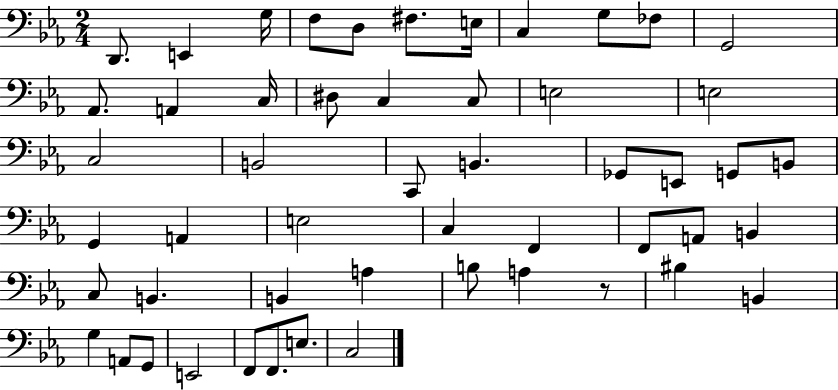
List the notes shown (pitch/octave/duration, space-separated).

D2/e. E2/q G3/s F3/e D3/e F#3/e. E3/s C3/q G3/e Fb3/e G2/h Ab2/e. A2/q C3/s D#3/e C3/q C3/e E3/h E3/h C3/h B2/h C2/e B2/q. Gb2/e E2/e G2/e B2/e G2/q A2/q E3/h C3/q F2/q F2/e A2/e B2/q C3/e B2/q. B2/q A3/q B3/e A3/q R/e B#3/q B2/q G3/q A2/e G2/e E2/h F2/e F2/e. E3/e. C3/h